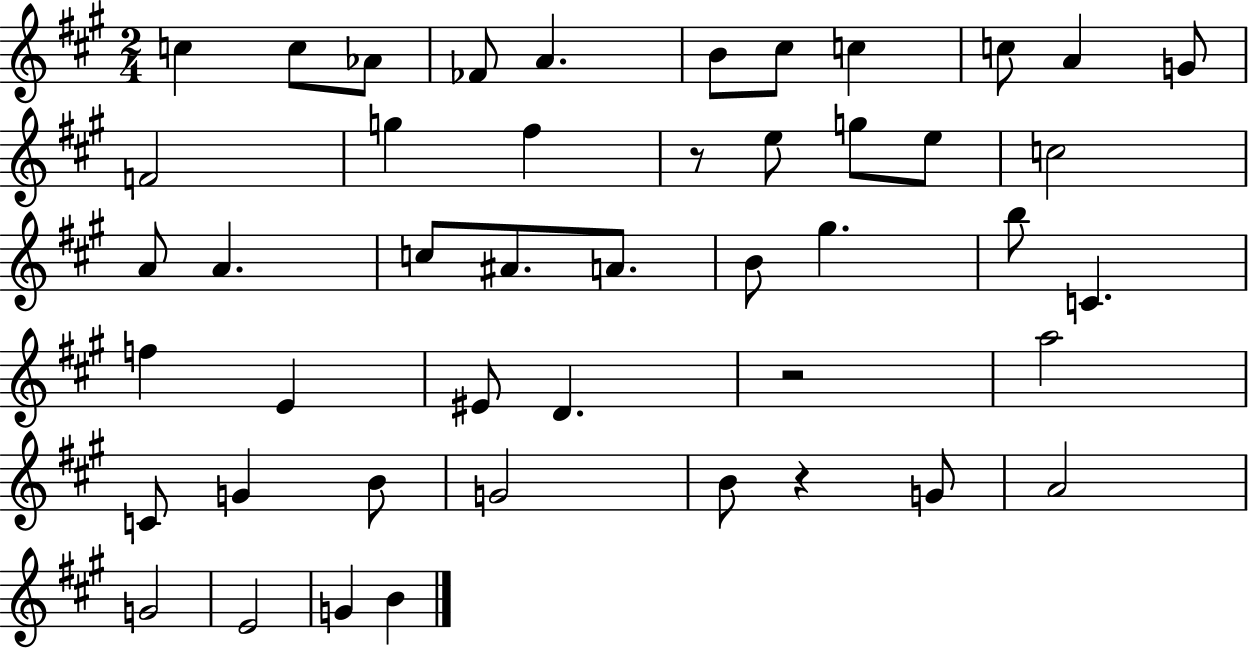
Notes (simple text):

C5/q C5/e Ab4/e Fb4/e A4/q. B4/e C#5/e C5/q C5/e A4/q G4/e F4/h G5/q F#5/q R/e E5/e G5/e E5/e C5/h A4/e A4/q. C5/e A#4/e. A4/e. B4/e G#5/q. B5/e C4/q. F5/q E4/q E#4/e D4/q. R/h A5/h C4/e G4/q B4/e G4/h B4/e R/q G4/e A4/h G4/h E4/h G4/q B4/q